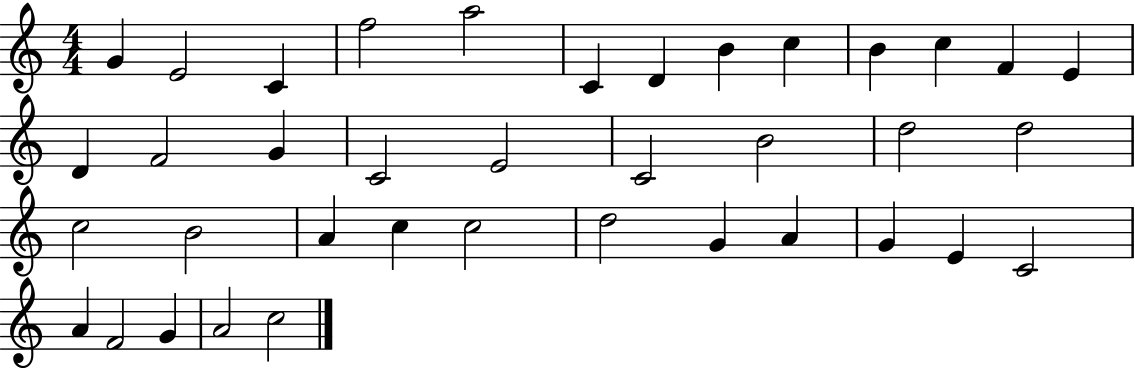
X:1
T:
M:4/4
L:1/8
K:C
G2 E4 C2 | f4 a4 | C2 D2 B2 c2 | B2 c2 F2 E2 |
D2 F4 G2 | C4 E4 | C4 B4 | d4 d4 |
c4 B4 | A2 c2 c4 | d4 G2 A2 | G2 E2 C4 |
A2 F4 G2 | A4 c4 |]